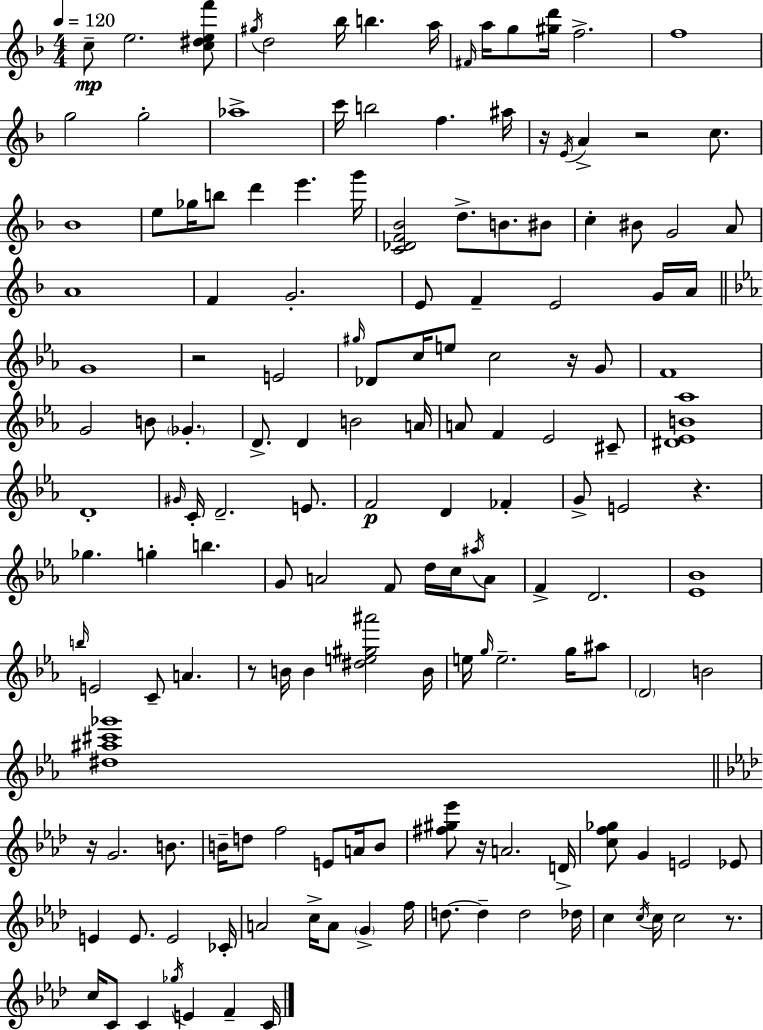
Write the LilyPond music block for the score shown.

{
  \clef treble
  \numericTimeSignature
  \time 4/4
  \key f \major
  \tempo 4 = 120
  c''8--\mp e''2. <c'' dis'' e'' f'''>8 | \acciaccatura { gis''16 } d''2 bes''16 b''4. a''16 | \grace { fis'16 } a''16 g''8 <gis'' d'''>16 f''2.-> | f''1 | \break g''2 g''2-. | aes''1-> | c'''16 b''2 f''4. ais''16 | r16 \acciaccatura { e'16 } a'4-> r2 c''8. | \break bes'1 | e''8 ges''16 b''8 d'''4 e'''4. g'''16 | <c' des' f' bes'>2 d''8.-> b'8. bis'8 | c''4-. bis'8 g'2 a'8 | \break a'1 | f'4 g'2.-. | e'8 f'4-- e'2 g'16 a'16 | \bar "||" \break \key ees \major g'1 | r2 e'2 | \grace { gis''16 } des'8 c''16 e''8 c''2 r16 g'8 | f'1 | \break g'2 b'8 \parenthesize ges'4.-. | d'8.-> d'4 b'2 a'16 | a'8 f'4 ees'2 cis'8-- | <dis' ees' b' aes''>1 | \break d'1-. | \grace { gis'16 } c'16-. d'2.-- e'8. | f'2\p d'4 fes'4-. | g'8-> e'2 r4. | \break ges''4. g''4-. b''4. | g'8 a'2 f'8 d''16 c''16 \acciaccatura { ais''16 } a'8 | f'4-> d'2. | <ees' bes'>1 | \break \grace { b''16 } e'2 c'8-- a'4. | r8 b'16 b'4 <dis'' e'' gis'' ais'''>2 b'16 | e''16 \grace { g''16 } e''2.-- g''16 ais''8 | \parenthesize d'2 b'2 | \break <dis'' ais'' cis''' ges'''>1 | \bar "||" \break \key aes \major r16 g'2. b'8. | b'16-- d''8 f''2 e'8 a'16 b'8 | <fis'' gis'' ees'''>8 r16 a'2. d'16-> | <c'' f'' ges''>8 g'4 e'2 ees'8 | \break e'4 e'8. e'2 ces'16-. | a'2 c''16-> a'8 \parenthesize g'4-> f''16 | d''8.~ d''4-- d''2 des''16 | c''4 \acciaccatura { c''16 } c''16 c''2 r8. | \break c''16 c'8 c'4 \acciaccatura { ges''16 } e'4 f'4-- c'16 | \bar "|."
}